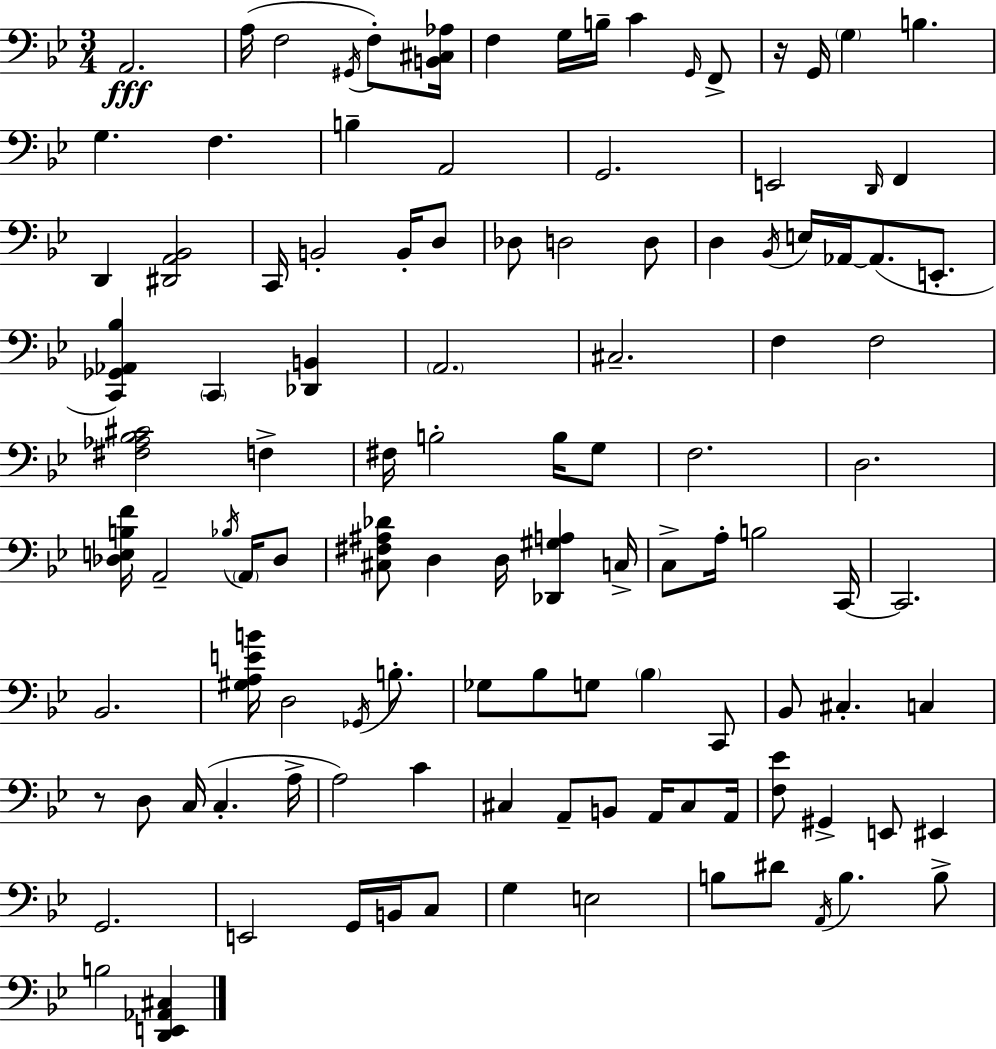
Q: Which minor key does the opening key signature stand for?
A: G minor